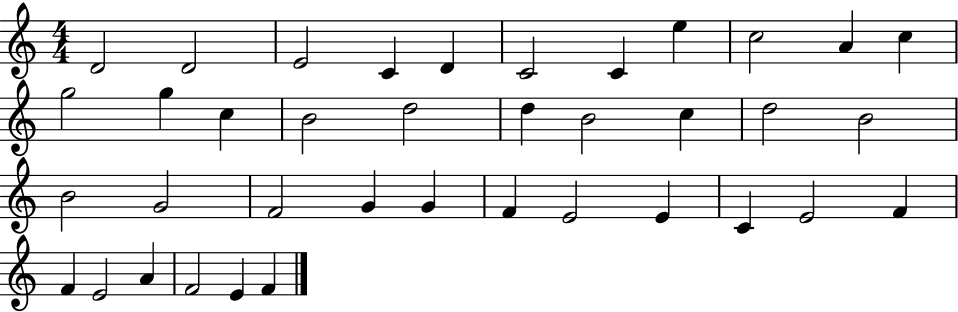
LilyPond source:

{
  \clef treble
  \numericTimeSignature
  \time 4/4
  \key c \major
  d'2 d'2 | e'2 c'4 d'4 | c'2 c'4 e''4 | c''2 a'4 c''4 | \break g''2 g''4 c''4 | b'2 d''2 | d''4 b'2 c''4 | d''2 b'2 | \break b'2 g'2 | f'2 g'4 g'4 | f'4 e'2 e'4 | c'4 e'2 f'4 | \break f'4 e'2 a'4 | f'2 e'4 f'4 | \bar "|."
}